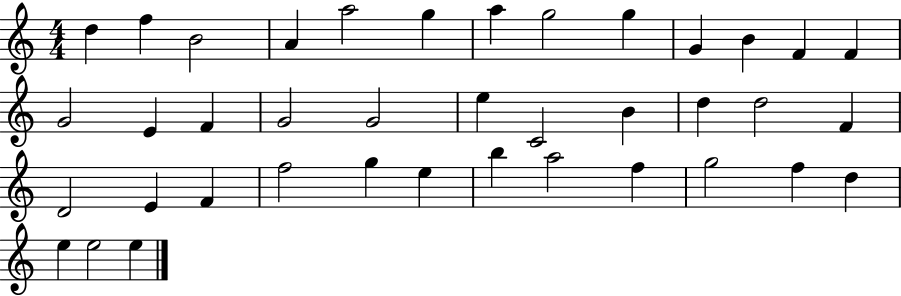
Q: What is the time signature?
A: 4/4